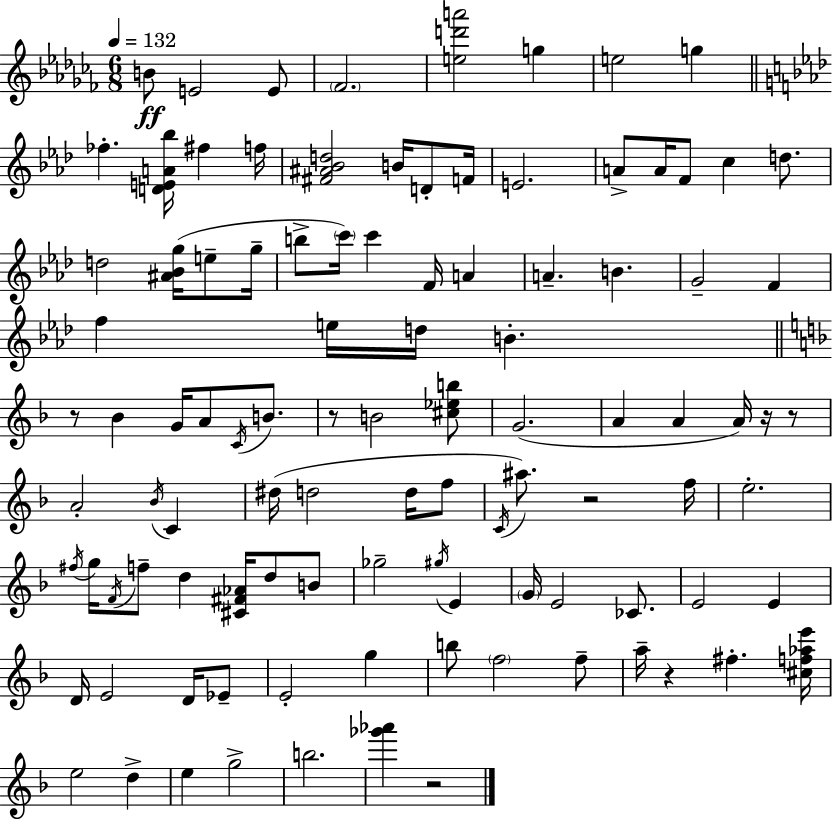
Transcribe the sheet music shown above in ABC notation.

X:1
T:
M:6/8
L:1/8
Q:1/4=132
K:Abm
!ff!=B =E4 =E | F6 | [=e=d'=a']4 =g2 | =e4 =g2 ||
K:Ab
._f3 [=D=E=Ab]/2 ^f2 =f/2 | [^F^AB=d]4 =B/2 .=D =F/2 | =E6 | !accent!=A =A/2 F c2 =d3/2 |
=d4 ([^ABg]/2 !tenuto!=e !tenuto!g/2 | !accent!=b c'/2) c'2 F/2 =A2 | !tenuto!=A3 =B3 | !tenuto!G4 F2 |
f2 =e/2 =d/2 .=B3 ||
K:F
z B2 G/2 A {/C/2} =B3/2 | z =B4 [^c_e=b] | (G6 | A2 A2 A/2) z/2 z |
.A4 {/B/2} C2 | (^d/2 =d4 =d/2 f | {/C/2} ^a3/2) z4 f/2 | .e6 |
{/^f/2} g/2 {/=F/2} !tenuto!=f d2 [^C^F_A]/2 d =B | !tenuto!_g4 {/^g/2} E2 | G/2 E4 _C3/2 | E4 E2 |
D/2 E4 D/2 !tenuto!_E | .E4 g2 | =b f4 !tenuto!f | !tenuto!a/2 z2 .^f3 [^c=f_ae']/2 |
e4 !accent!d2 | e2 !accent!g4 | =b6 | [_g'_a']2 z4 |]